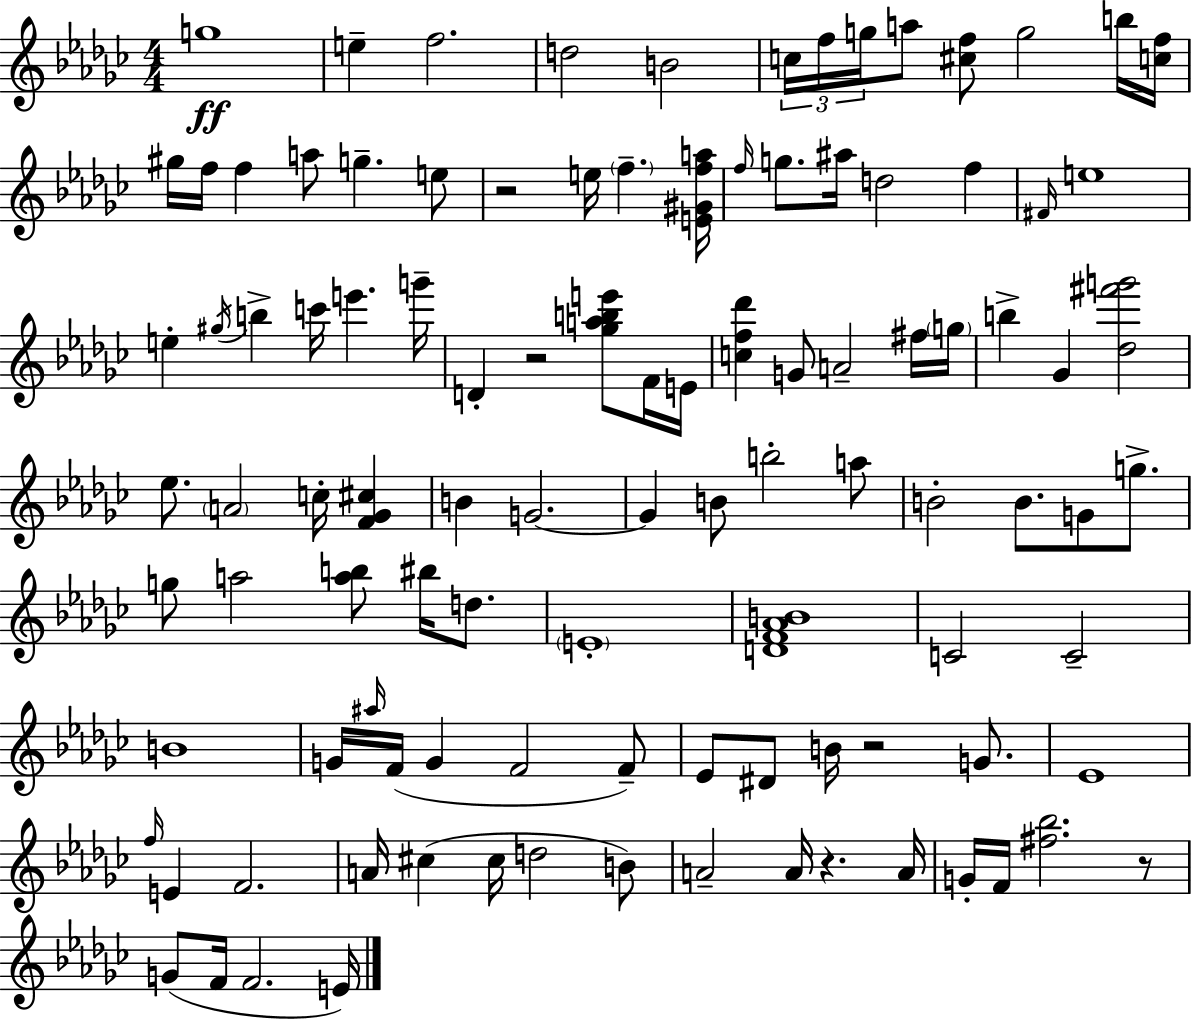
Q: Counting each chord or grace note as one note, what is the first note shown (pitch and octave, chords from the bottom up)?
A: G5